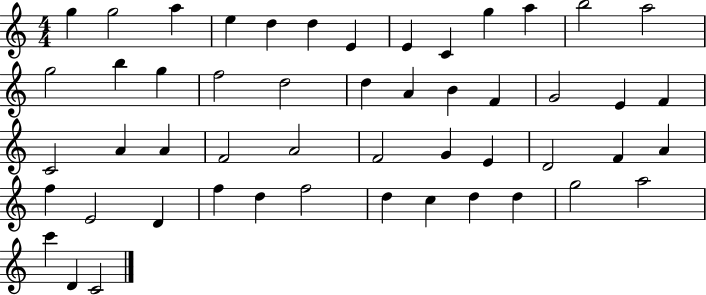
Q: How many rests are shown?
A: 0